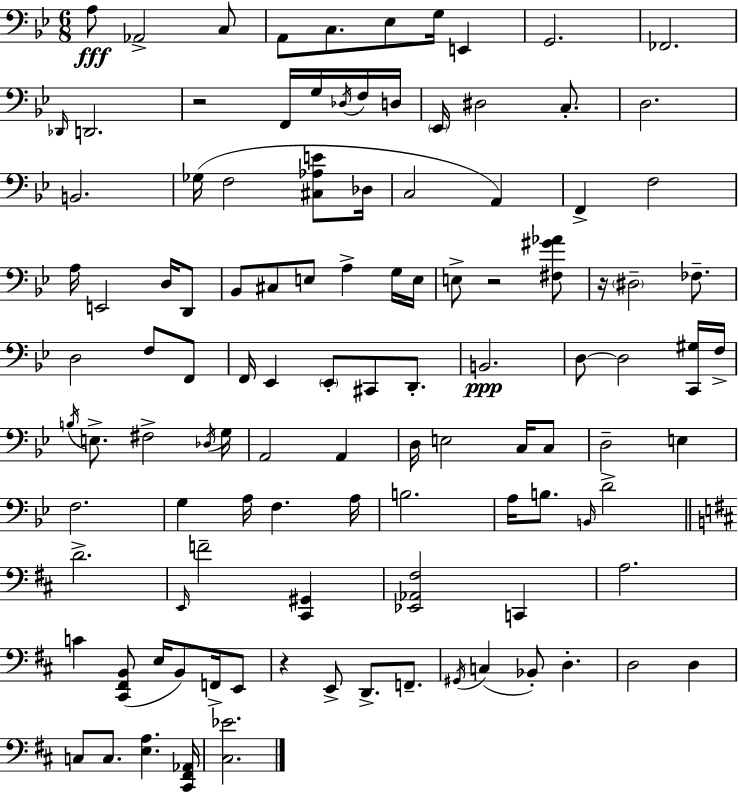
X:1
T:
M:6/8
L:1/8
K:Gm clef=bass
!fff!A, !accent!_A,,4 C, | A,, C,3/2 E, G,/2 =E,,2 | G,,6 | _F,,6 |
{_D,,/2} =D,,6 | z4 F,,/2 G,/2 {/_D,/2} F,/2 =D,/2 | E,,/2 ^D,4 .C,3/2 | D,6 |
=B,,6 | (_G,/2 F,4 [^C,_A,=E] _D,/2 | C,4 A,,2) | !accent!F,,2 F,4 |
A,/2 =E,,4 D,/2 D,, | B,, ^C, =E, !accent!A,2 G,/2 =E,/2 | !accent!=E, z4 [^F,^G_A] | z/2 !tenuto!^D,4 !tenuto!_F,3/2 |
D,4 F, F,, | F,,/2 E,,2 .E,, ^C,, .D,,3/2 | !ppp!=B,,6 | D,- D,4 [C,,^G,]/2 !accent!F,/2 |
{/=B,/2} !accent!=E,3/2 !accent!^F,4 {/_D,/2} G,/2 | A,,4 A,,2 | D,/2 =E,4 C,/2 C, | !tenuto!D,4 =E,2 |
F,6 | G,2 A,/2 F,3 A,/2 | =B,6 | A,/2 =B,3/2 {=B,,/2} !accent!D4 ||
K:Bm clef=bass
!accent!D6 | {E,,/2} !tenuto!=F4 [C,,^G,,]2 | [_E,,_A,,F,]4 =C,,2 | A,6 |
=C2 ([^C,,F,,B,,] E,/2 B,,) !accent!=F,,/2 E,, | z2 !accent!E,, !accent!D,,3/2 !tenuto!=F,,3/2 | {/^G,,/2} (=C,2 ._B,,) .D,3 | D,4 D,2 |
=C, =C,3/2 [E,A,]3 [^C,,F,,_A,,]/2 | [C,_E]6 |]